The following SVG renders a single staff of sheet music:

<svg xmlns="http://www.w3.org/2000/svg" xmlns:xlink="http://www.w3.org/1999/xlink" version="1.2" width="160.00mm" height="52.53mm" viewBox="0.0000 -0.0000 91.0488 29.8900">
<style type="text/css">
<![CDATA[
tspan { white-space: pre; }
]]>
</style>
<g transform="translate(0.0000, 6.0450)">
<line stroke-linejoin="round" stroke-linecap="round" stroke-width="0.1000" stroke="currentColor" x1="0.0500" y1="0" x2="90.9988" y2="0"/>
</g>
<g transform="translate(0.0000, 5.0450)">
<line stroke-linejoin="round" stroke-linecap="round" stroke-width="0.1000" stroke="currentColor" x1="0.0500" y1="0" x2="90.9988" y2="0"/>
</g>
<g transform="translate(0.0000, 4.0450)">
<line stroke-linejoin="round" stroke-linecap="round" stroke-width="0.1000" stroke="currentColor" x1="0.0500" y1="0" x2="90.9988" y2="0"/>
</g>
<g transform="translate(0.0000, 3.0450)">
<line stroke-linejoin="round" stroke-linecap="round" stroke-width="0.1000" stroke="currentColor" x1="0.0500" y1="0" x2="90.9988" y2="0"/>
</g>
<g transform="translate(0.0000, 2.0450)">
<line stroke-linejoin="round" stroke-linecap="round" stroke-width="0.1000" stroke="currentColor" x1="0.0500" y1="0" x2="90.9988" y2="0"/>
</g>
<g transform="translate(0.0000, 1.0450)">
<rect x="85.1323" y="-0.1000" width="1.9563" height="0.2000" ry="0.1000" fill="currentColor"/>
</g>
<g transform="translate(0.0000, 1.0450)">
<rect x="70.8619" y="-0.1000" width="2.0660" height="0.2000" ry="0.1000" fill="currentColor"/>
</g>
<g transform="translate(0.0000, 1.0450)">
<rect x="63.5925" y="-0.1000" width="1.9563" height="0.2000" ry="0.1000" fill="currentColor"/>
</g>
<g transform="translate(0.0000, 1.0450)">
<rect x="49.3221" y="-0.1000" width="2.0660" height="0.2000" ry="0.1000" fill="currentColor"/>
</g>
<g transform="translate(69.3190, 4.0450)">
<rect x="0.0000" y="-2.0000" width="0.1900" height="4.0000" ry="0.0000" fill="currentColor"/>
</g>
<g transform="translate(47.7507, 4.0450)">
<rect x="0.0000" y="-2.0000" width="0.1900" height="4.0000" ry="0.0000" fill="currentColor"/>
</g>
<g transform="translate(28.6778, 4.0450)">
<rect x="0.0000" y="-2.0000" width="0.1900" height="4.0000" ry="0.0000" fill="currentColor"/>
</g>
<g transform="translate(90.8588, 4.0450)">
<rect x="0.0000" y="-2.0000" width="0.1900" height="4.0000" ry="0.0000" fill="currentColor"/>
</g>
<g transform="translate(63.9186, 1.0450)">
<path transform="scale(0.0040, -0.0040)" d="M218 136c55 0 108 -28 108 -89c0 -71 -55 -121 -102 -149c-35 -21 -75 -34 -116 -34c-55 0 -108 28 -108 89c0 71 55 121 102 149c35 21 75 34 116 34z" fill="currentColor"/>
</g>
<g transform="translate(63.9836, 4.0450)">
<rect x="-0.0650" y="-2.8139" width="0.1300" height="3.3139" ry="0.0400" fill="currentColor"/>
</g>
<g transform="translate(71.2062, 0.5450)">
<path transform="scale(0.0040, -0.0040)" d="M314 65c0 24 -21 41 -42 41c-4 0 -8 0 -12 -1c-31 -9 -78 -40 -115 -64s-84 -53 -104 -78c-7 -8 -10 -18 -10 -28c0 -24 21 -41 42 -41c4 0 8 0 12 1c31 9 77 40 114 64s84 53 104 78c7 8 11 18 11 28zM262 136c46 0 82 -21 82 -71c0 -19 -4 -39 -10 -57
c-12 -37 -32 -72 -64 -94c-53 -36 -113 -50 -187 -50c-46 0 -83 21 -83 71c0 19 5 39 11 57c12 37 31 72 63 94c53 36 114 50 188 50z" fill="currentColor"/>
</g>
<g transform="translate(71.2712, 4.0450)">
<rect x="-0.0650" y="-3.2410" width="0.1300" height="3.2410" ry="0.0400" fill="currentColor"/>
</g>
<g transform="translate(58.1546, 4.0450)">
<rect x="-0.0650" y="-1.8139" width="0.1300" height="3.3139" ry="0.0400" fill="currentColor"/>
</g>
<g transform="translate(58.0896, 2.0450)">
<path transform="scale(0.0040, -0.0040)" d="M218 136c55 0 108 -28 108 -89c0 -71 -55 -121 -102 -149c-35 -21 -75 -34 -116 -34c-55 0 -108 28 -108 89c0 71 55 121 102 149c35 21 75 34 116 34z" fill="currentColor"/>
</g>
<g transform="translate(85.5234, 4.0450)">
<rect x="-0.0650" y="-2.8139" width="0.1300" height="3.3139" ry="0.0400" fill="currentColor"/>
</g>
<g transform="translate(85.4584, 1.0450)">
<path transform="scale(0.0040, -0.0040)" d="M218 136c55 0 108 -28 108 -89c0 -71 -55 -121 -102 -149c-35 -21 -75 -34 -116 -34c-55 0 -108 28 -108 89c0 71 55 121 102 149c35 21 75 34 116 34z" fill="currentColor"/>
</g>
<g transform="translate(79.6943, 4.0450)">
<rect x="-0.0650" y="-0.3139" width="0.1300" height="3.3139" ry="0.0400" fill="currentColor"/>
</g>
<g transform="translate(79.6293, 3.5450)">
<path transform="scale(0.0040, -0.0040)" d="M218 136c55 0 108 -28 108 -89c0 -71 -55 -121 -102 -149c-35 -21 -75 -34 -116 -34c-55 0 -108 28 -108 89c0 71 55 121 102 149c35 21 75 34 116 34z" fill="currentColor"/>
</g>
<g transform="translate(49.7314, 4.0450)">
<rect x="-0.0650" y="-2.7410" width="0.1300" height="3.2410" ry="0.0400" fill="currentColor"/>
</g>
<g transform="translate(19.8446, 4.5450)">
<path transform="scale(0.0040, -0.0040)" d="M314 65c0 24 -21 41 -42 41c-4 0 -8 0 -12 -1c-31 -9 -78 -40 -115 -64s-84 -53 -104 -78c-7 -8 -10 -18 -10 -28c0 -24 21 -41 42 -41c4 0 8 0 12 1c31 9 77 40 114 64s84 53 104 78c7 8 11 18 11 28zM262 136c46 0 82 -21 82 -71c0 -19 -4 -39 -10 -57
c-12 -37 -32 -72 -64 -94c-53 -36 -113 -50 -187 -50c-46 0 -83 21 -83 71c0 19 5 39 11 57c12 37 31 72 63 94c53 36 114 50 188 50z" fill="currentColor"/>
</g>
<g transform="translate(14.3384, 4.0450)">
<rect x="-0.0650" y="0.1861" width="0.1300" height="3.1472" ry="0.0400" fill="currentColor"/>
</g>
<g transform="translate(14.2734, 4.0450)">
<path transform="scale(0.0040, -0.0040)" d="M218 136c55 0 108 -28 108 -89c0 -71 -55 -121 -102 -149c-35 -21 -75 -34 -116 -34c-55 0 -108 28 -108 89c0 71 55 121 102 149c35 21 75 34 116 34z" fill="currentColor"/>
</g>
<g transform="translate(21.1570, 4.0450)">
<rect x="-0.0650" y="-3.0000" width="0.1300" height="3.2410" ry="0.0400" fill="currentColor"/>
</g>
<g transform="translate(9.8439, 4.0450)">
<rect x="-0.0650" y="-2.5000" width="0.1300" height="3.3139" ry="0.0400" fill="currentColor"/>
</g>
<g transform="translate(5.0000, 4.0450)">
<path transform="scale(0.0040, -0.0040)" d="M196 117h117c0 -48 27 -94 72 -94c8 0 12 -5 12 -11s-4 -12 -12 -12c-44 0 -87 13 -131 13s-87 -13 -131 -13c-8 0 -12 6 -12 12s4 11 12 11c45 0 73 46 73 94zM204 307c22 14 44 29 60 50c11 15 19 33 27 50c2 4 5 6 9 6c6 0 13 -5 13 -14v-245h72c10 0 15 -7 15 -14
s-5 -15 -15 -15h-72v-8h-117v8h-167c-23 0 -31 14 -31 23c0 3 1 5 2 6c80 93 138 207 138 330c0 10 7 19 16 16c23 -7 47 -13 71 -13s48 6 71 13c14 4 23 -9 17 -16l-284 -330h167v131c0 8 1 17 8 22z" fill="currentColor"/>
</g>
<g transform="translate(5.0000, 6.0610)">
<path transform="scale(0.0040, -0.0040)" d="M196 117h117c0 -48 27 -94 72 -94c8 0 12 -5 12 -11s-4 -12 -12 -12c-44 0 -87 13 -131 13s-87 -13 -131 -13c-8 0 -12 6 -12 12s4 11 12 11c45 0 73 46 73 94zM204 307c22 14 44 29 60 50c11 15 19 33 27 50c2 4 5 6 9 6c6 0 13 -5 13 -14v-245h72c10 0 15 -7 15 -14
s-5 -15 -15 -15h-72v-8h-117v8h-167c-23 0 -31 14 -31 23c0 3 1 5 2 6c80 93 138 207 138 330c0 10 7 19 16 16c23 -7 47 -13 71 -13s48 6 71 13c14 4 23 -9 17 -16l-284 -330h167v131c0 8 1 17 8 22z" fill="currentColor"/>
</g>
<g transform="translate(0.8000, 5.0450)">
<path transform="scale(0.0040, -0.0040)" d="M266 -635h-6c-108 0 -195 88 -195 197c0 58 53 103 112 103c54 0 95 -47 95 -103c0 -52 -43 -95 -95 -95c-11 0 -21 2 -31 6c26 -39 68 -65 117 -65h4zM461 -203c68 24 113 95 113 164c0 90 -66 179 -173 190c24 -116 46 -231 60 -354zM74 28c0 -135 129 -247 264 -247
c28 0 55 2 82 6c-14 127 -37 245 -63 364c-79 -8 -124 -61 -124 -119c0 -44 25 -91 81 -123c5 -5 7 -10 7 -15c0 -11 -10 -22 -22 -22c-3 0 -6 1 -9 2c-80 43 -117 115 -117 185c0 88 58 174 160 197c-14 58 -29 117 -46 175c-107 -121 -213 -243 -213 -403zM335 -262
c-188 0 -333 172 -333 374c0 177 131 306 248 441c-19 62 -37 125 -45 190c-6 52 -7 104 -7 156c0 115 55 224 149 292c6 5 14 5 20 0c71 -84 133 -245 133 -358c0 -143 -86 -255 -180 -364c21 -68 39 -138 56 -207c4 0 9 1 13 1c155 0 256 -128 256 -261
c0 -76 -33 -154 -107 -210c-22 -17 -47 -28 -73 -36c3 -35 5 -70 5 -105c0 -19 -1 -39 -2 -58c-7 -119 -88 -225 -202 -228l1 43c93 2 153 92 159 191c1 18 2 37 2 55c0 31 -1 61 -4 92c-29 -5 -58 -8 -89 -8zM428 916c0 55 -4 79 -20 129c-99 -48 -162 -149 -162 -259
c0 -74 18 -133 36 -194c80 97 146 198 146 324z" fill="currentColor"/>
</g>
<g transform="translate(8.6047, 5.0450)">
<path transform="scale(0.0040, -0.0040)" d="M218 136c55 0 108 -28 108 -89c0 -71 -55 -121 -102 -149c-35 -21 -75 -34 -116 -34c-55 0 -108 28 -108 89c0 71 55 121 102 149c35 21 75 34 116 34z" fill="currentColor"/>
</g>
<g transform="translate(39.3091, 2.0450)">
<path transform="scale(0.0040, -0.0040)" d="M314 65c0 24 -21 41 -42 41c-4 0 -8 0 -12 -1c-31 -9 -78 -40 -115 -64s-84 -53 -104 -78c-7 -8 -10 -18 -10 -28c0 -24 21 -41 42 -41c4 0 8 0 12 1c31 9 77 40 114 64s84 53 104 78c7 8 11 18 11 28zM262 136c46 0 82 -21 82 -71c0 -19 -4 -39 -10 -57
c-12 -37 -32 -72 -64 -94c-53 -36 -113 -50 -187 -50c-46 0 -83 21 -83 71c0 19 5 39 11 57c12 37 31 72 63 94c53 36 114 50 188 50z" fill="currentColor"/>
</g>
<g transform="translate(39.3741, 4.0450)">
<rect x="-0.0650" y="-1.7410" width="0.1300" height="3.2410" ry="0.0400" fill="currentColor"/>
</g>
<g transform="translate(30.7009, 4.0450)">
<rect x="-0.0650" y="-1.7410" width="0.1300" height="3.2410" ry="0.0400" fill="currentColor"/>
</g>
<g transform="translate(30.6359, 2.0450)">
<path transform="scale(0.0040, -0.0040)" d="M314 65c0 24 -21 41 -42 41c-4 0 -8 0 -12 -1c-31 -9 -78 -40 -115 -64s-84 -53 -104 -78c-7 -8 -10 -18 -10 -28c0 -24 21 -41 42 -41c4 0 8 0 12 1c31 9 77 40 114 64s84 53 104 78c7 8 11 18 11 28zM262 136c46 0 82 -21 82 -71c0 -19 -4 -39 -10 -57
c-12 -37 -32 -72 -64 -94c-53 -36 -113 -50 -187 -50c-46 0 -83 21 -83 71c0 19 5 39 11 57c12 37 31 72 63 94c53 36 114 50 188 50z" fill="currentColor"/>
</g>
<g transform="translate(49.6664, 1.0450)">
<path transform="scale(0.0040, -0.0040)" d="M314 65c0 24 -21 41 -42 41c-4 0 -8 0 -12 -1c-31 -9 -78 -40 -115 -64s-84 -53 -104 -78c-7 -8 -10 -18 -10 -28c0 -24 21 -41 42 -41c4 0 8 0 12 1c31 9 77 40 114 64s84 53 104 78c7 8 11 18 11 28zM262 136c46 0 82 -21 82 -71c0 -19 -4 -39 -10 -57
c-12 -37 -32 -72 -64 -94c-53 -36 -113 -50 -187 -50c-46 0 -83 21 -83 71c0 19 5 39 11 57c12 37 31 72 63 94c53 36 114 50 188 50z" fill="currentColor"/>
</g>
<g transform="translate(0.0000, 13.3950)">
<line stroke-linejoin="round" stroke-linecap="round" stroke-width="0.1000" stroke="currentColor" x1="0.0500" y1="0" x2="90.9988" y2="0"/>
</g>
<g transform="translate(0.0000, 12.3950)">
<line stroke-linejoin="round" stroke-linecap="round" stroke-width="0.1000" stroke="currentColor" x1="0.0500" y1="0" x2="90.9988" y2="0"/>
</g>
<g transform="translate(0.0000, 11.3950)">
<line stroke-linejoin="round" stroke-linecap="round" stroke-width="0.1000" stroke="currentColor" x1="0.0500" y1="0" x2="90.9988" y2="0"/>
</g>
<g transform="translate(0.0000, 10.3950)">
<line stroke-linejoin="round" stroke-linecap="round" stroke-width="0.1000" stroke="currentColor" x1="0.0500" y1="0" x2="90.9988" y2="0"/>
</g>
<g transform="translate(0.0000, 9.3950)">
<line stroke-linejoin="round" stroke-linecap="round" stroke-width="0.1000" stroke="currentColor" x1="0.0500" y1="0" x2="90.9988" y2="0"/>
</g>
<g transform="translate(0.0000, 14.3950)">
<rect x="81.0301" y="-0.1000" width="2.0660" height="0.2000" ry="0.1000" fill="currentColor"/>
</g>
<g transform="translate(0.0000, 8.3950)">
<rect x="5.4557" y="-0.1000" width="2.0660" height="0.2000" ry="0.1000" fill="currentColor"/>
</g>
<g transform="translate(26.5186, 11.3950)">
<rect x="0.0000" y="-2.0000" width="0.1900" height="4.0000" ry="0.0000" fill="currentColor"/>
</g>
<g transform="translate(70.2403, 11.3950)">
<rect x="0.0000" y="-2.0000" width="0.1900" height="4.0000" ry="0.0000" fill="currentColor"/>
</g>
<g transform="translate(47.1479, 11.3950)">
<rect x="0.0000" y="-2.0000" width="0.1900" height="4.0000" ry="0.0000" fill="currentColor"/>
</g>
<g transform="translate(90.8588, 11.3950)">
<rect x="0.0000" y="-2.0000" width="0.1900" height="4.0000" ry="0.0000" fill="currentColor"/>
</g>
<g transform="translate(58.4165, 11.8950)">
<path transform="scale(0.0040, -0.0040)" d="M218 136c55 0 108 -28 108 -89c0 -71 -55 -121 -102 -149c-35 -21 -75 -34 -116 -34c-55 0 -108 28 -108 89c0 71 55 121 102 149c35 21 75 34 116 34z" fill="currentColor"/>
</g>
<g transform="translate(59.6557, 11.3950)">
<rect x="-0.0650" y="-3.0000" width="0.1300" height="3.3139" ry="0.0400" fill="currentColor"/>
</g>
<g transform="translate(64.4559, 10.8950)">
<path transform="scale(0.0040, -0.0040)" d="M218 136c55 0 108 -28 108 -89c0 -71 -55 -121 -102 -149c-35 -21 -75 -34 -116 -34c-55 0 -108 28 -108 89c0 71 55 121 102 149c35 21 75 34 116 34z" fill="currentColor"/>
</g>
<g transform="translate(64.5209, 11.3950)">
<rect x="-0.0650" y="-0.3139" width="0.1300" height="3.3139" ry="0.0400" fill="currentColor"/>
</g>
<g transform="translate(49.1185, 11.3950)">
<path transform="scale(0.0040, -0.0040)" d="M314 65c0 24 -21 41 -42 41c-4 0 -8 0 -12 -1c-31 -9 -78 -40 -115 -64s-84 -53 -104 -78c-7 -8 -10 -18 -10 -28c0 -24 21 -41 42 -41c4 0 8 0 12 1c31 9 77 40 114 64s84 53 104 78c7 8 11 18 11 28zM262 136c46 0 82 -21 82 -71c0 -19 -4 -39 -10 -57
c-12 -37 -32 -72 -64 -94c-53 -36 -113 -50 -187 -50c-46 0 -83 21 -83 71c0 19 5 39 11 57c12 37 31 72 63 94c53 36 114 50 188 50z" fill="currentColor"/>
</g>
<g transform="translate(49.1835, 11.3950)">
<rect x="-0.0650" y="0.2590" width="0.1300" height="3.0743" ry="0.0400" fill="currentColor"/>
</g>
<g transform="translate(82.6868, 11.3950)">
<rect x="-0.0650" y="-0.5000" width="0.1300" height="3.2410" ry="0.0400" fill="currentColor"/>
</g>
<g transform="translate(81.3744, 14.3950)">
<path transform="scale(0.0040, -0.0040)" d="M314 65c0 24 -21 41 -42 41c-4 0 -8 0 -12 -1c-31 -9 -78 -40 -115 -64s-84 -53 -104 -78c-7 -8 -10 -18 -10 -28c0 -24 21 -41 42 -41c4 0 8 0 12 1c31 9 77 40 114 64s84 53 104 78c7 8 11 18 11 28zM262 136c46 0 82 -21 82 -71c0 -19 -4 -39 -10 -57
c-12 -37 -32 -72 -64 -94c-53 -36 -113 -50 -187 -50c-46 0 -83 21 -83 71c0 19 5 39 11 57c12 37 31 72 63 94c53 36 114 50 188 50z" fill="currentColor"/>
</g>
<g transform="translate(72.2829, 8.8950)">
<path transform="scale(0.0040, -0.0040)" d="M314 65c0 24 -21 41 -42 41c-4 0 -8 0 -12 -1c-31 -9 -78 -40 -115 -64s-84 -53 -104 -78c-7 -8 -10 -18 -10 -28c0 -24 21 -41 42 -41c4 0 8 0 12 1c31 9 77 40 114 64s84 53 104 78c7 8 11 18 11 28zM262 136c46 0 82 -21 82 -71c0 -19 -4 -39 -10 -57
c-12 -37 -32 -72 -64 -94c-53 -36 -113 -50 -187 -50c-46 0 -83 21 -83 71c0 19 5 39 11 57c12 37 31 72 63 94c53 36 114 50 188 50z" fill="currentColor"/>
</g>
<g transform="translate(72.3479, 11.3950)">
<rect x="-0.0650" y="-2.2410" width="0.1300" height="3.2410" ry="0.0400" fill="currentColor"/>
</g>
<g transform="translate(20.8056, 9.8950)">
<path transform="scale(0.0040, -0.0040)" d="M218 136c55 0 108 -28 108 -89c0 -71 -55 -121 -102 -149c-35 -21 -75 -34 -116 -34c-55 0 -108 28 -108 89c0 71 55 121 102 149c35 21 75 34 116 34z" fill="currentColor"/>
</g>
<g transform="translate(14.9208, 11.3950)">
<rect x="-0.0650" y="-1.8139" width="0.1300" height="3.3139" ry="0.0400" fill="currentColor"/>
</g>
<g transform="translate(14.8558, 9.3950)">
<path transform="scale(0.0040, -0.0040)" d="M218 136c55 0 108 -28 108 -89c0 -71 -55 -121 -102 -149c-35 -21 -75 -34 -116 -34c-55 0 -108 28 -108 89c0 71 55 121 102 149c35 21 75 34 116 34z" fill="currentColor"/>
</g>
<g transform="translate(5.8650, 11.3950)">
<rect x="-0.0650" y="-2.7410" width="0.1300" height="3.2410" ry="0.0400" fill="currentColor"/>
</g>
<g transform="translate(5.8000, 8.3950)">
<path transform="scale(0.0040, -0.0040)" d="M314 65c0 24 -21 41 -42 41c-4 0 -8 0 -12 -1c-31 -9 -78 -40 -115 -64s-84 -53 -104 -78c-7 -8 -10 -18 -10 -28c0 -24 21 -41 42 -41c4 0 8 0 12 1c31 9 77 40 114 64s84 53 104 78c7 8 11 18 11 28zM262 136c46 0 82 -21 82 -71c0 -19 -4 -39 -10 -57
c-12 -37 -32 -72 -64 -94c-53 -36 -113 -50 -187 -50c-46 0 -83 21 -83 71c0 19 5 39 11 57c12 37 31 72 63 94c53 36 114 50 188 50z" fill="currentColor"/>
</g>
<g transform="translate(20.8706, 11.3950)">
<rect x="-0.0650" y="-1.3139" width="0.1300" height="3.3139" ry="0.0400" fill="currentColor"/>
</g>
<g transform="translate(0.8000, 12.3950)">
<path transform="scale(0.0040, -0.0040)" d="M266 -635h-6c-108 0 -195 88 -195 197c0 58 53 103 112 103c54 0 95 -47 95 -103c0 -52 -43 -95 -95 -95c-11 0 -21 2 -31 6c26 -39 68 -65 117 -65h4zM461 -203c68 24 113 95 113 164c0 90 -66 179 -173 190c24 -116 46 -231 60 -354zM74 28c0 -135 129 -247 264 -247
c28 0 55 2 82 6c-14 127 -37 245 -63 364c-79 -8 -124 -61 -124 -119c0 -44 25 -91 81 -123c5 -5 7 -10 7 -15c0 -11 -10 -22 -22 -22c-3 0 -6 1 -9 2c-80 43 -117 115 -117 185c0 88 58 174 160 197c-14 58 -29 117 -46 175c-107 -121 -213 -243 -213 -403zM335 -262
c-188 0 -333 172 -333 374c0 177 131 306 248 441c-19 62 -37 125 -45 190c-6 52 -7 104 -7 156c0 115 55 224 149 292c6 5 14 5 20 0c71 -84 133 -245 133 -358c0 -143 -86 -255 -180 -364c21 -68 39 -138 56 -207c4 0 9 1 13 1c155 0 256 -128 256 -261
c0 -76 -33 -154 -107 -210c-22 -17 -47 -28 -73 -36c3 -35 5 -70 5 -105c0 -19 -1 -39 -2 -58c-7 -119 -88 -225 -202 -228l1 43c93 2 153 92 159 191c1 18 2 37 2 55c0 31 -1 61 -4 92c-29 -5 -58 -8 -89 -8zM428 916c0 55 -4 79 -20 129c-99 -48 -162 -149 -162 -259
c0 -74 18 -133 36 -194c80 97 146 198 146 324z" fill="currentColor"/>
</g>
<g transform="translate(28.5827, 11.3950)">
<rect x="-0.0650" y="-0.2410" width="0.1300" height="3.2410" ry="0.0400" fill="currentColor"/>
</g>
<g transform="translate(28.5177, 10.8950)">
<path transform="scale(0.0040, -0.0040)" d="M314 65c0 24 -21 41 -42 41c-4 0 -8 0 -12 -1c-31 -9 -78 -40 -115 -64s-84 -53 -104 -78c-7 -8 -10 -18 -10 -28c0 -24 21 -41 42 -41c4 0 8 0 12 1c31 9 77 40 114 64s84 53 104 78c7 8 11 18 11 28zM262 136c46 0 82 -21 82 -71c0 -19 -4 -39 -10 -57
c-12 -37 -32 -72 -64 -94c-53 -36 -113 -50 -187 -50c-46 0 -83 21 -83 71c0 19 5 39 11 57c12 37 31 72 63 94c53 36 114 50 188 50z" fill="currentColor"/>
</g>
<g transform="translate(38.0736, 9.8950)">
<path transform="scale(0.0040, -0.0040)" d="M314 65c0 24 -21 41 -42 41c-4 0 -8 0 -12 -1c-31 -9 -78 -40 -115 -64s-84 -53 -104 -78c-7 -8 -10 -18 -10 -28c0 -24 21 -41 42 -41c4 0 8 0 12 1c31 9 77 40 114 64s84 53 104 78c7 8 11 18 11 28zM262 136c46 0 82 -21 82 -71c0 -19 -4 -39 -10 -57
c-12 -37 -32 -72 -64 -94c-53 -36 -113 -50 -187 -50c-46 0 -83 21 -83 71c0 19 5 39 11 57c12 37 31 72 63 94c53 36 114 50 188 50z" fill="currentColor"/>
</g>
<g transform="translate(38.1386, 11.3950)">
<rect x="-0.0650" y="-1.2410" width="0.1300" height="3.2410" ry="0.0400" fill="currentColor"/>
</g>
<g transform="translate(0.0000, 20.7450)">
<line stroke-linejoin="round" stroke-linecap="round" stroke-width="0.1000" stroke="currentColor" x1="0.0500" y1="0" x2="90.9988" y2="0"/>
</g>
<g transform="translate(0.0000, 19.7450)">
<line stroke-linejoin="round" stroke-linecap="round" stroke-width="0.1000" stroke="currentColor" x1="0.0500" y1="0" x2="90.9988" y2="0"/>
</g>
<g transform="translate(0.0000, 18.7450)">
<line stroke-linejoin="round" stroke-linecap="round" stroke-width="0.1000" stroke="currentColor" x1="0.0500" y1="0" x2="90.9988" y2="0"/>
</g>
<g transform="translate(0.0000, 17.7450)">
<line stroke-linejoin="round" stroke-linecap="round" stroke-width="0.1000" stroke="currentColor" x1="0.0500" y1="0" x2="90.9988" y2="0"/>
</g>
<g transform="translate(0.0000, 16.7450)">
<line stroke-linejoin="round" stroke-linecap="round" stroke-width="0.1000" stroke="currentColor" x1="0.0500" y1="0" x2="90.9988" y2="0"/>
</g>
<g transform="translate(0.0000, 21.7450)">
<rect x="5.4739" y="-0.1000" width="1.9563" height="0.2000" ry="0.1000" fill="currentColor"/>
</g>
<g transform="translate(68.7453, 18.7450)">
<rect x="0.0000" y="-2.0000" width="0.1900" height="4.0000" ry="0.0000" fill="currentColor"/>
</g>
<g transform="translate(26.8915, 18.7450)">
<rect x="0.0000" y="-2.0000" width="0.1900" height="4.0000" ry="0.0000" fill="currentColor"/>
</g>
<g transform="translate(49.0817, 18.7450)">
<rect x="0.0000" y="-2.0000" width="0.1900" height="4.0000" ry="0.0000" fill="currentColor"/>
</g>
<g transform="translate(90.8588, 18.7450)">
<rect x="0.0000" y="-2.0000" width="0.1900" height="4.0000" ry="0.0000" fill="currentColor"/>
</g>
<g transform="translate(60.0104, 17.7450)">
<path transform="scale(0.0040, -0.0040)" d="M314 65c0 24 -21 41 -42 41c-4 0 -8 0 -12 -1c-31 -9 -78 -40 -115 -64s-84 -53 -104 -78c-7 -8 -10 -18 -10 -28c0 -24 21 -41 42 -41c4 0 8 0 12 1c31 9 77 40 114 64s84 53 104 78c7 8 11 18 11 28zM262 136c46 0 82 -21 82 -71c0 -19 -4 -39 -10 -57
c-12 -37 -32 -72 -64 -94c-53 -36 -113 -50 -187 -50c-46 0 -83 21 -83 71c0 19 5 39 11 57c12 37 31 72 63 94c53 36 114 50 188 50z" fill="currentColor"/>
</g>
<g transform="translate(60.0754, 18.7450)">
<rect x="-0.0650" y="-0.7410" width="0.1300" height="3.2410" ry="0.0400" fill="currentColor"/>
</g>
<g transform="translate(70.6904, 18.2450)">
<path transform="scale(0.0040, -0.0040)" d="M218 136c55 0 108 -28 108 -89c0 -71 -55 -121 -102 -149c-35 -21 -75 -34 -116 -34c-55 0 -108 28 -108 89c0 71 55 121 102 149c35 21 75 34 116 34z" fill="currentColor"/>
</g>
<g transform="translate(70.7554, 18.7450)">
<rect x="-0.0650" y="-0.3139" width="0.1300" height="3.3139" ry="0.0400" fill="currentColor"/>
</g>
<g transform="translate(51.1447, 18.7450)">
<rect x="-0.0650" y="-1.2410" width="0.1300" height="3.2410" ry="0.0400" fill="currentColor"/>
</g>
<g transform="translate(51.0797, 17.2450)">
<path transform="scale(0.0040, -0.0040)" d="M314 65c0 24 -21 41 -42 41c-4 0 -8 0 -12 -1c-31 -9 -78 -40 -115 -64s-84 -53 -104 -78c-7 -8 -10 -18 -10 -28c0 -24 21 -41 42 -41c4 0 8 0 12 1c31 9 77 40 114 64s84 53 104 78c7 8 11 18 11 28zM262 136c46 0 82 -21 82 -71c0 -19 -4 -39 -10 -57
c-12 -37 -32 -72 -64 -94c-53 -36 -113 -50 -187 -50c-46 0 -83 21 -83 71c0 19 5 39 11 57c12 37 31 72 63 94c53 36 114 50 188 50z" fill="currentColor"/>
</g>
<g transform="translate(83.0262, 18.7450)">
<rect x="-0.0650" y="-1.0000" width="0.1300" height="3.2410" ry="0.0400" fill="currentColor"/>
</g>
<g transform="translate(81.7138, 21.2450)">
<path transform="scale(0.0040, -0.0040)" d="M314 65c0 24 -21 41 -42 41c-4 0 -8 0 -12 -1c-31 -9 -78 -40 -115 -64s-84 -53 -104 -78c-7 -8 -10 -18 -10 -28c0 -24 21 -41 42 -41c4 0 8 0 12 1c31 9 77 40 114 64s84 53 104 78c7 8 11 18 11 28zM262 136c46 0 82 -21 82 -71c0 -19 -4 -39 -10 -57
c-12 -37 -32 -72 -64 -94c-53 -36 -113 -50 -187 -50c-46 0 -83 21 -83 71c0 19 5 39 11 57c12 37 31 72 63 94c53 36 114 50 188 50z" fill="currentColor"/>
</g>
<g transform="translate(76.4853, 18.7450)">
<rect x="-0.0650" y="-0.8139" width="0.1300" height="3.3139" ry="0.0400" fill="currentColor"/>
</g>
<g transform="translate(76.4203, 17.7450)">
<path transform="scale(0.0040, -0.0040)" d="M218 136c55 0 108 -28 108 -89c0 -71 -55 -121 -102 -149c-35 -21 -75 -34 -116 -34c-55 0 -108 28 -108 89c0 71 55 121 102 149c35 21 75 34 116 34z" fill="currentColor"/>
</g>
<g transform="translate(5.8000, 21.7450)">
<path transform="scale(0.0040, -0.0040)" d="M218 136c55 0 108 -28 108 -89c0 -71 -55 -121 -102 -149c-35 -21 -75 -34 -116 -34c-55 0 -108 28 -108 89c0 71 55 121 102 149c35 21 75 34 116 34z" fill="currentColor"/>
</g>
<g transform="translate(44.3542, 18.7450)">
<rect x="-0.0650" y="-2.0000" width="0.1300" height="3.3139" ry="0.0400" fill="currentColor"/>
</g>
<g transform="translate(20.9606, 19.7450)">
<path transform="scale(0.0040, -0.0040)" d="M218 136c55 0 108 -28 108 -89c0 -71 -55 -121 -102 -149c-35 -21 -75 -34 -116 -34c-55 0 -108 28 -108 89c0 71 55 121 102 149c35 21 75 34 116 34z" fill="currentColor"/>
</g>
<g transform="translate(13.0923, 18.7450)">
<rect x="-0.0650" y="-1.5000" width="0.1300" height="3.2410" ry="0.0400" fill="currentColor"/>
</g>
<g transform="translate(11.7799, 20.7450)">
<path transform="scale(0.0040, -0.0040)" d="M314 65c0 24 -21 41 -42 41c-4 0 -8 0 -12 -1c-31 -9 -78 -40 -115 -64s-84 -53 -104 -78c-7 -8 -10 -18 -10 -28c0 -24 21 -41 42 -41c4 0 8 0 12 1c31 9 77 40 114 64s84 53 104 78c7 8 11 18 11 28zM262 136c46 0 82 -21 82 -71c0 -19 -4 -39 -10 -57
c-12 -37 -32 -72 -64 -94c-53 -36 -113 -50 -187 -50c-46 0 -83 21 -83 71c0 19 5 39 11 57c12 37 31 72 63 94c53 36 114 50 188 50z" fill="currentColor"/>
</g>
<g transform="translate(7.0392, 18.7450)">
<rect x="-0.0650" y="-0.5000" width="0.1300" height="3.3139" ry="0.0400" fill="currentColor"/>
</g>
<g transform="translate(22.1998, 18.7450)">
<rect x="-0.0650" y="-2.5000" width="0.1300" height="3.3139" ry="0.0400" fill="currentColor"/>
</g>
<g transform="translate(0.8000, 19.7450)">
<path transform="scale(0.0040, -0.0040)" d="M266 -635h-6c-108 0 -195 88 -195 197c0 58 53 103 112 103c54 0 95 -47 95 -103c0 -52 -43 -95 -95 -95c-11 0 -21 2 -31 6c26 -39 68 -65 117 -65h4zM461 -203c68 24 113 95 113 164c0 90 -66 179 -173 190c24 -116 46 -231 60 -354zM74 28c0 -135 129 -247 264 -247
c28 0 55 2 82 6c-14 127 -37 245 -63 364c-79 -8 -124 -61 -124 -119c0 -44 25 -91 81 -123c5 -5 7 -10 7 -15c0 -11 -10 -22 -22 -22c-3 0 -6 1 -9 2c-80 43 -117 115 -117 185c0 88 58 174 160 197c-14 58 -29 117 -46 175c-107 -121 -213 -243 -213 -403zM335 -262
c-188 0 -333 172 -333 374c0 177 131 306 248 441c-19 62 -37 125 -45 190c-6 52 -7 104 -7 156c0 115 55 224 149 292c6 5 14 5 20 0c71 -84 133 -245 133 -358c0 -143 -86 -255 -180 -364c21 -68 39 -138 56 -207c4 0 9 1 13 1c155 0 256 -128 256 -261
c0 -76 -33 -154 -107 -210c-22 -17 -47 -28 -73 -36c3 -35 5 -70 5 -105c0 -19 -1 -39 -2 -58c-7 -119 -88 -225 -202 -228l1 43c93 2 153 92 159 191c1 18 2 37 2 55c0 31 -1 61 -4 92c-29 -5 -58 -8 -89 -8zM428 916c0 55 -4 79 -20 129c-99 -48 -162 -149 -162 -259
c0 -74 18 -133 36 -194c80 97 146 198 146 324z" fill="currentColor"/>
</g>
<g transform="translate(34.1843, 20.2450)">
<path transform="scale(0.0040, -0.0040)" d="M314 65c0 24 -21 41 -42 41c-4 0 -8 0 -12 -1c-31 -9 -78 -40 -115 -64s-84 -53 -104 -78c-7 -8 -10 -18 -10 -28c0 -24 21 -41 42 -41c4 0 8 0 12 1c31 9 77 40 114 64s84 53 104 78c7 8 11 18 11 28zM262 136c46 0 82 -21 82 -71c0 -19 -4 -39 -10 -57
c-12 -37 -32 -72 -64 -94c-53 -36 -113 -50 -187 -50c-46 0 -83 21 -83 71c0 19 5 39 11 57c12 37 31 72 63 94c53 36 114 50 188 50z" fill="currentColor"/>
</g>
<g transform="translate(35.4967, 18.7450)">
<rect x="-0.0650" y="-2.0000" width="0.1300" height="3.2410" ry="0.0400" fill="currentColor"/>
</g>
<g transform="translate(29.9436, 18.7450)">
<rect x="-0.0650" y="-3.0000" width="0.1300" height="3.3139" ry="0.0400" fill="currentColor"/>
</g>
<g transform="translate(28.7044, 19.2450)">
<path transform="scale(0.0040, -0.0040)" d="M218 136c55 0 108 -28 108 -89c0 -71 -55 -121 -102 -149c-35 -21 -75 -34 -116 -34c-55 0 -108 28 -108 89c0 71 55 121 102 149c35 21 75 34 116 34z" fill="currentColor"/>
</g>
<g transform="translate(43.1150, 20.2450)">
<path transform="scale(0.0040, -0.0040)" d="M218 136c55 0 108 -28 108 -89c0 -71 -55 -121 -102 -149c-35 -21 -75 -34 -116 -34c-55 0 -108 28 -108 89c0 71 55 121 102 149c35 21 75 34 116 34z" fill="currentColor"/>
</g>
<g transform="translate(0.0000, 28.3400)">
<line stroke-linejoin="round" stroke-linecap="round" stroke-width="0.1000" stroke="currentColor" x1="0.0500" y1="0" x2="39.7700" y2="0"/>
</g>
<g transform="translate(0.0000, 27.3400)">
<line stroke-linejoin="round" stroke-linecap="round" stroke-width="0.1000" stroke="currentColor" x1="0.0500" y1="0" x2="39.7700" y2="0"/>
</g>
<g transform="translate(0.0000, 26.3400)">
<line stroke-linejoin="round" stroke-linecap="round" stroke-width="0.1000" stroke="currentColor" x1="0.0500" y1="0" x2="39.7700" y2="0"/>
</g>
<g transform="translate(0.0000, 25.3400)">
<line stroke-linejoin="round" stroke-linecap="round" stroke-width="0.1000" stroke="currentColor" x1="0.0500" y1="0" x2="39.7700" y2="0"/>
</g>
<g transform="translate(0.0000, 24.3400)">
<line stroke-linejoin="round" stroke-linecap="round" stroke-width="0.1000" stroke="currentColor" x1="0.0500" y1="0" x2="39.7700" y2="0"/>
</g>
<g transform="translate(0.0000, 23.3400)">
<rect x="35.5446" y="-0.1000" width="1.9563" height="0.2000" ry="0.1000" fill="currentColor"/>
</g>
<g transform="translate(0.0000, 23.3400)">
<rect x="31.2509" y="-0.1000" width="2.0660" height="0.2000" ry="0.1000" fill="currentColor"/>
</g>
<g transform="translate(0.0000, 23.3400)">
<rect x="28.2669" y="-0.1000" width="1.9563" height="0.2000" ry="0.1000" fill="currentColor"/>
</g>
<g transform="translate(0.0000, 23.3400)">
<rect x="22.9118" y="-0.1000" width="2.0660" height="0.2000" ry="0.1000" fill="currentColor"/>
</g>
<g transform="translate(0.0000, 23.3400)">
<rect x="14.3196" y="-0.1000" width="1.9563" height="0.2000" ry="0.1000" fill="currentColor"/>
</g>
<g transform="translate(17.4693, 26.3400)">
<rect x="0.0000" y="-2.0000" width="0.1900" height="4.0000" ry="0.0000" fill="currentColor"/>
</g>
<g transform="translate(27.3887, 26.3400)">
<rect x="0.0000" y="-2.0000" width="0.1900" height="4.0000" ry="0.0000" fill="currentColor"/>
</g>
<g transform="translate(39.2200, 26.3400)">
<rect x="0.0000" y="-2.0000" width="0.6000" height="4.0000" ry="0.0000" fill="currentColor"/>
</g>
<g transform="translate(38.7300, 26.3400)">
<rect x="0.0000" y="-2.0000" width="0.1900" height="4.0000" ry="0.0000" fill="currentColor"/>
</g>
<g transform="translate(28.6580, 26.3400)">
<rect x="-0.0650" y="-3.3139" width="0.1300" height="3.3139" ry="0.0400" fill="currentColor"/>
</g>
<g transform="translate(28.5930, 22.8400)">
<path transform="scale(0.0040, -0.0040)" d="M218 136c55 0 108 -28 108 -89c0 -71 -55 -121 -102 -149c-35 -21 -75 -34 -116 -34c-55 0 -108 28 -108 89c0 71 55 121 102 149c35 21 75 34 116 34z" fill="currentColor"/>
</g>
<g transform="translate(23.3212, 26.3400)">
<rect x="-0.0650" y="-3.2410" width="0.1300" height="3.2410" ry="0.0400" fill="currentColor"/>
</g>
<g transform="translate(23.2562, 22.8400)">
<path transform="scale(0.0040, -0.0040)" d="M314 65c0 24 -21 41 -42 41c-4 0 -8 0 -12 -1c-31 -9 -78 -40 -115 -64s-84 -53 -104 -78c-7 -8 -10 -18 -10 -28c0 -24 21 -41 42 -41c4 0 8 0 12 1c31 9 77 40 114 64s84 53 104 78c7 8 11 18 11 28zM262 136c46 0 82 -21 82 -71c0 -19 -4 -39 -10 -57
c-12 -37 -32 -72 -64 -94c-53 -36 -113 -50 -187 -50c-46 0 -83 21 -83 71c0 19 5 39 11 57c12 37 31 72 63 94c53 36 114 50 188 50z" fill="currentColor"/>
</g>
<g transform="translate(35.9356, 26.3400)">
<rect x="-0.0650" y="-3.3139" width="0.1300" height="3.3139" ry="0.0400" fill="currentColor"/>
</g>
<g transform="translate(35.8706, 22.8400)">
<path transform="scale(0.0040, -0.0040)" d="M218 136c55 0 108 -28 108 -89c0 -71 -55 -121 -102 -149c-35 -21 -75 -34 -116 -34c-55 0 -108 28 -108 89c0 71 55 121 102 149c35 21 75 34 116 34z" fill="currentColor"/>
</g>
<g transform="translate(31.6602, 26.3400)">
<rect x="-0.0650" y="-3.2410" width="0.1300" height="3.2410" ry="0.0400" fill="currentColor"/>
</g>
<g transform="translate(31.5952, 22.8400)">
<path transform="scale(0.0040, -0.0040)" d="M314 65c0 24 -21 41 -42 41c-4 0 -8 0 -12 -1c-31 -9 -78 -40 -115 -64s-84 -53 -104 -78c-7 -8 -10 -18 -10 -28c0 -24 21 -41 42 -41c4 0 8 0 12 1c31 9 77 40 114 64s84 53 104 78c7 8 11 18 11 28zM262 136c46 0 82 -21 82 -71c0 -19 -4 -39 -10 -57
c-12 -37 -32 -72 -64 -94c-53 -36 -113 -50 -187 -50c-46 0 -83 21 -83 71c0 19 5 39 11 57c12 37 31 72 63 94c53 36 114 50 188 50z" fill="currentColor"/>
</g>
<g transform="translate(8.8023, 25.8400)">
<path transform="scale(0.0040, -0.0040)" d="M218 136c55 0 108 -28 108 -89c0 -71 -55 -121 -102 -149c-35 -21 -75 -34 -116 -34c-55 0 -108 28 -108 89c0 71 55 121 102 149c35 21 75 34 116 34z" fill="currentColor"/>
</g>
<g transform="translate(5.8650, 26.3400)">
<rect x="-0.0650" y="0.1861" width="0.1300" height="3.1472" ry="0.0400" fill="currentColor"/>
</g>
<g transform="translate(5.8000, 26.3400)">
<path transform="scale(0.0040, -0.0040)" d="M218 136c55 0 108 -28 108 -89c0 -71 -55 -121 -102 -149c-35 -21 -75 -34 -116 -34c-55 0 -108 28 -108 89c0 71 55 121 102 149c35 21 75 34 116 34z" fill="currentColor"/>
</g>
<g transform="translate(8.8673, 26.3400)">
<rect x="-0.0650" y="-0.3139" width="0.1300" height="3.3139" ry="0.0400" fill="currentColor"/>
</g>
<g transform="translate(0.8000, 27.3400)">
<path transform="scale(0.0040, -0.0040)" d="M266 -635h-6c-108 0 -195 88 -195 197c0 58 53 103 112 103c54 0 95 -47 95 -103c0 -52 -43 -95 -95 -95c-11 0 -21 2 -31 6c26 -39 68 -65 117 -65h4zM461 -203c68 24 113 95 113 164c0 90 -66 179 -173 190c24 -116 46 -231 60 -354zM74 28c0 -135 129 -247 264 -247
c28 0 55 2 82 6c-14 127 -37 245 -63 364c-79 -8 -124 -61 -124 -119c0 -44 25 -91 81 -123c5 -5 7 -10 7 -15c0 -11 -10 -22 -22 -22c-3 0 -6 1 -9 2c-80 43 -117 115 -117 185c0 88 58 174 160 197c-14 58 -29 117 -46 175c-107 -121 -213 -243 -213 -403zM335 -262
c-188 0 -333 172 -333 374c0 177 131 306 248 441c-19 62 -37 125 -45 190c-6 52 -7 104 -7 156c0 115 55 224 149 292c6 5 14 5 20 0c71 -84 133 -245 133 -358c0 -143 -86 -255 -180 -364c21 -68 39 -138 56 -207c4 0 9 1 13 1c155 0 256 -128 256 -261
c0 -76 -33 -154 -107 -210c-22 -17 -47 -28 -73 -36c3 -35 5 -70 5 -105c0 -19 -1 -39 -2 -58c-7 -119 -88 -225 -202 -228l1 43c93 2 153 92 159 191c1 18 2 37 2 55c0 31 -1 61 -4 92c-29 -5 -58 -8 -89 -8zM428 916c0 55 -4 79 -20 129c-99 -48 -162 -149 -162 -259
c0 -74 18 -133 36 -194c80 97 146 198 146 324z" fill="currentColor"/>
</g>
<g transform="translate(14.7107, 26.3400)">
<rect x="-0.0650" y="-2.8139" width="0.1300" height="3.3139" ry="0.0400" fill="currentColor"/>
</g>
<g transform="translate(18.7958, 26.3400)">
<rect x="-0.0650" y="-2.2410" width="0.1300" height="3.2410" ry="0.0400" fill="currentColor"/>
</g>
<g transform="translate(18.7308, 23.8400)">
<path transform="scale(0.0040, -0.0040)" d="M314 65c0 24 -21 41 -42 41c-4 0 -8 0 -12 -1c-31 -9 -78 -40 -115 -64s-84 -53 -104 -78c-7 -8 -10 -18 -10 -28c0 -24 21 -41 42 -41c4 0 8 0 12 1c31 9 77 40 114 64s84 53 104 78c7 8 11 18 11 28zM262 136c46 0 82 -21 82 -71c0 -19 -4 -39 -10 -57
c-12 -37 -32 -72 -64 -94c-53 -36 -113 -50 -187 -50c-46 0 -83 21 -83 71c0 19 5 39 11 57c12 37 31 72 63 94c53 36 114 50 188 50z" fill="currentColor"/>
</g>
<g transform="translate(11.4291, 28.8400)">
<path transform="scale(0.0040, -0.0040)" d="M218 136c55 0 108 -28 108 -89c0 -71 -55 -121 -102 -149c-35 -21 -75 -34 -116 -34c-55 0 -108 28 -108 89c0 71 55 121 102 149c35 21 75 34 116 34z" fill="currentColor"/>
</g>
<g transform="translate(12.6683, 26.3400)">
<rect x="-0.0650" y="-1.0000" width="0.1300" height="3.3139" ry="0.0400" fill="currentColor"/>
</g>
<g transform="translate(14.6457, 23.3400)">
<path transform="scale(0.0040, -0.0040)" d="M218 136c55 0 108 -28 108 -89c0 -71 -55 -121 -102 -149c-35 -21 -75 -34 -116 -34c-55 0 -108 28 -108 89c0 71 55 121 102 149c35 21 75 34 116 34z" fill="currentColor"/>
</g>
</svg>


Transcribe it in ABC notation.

X:1
T:
M:4/4
L:1/8
K:C
G2 B2 A4 | f4 f4 | a4 f2 a2 | b4 c2 a2 |
a4 f2 e2 | c4 e4 | B4 A2 c2 | g4 C4 |
C2 E4 G2 | A2 F4 F2 | e4 d4 | c2 d2 D4 |
B2 c2 D2 a2 | g4 b4 | b2 b4 b2 |]